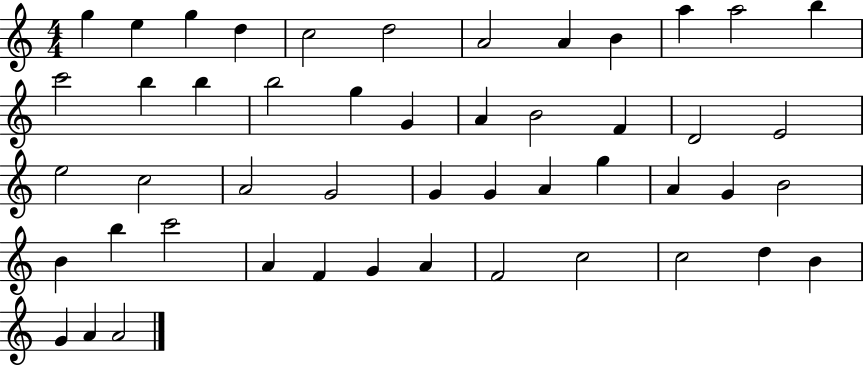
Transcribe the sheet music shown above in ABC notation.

X:1
T:
M:4/4
L:1/8
K:C
g2 e2 g2 d2 | c4 d4 | A4 A2 B2 | a2 a4 b2 |
c'4 b2 b2 | b4 g2 G2 | A2 B4 F2 | D4 E4 |
e4 c4 | A4 G4 | G2 G2 A2 g2 | A2 G2 B4 |
B2 b2 c'4 | A2 F2 G2 A2 | F4 c4 | c4 d2 B2 |
G2 A2 A4 |]